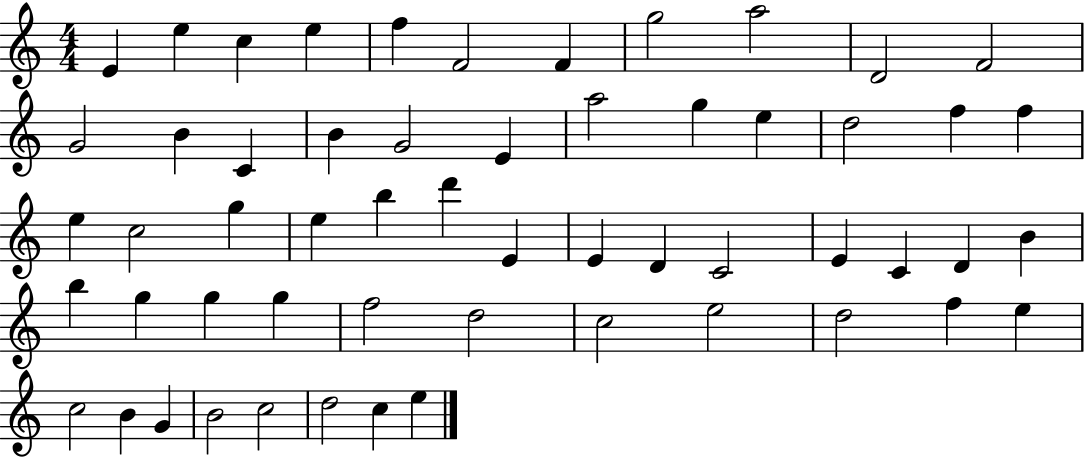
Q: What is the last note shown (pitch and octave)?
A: E5